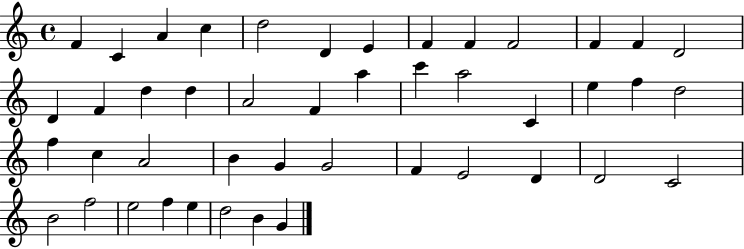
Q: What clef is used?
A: treble